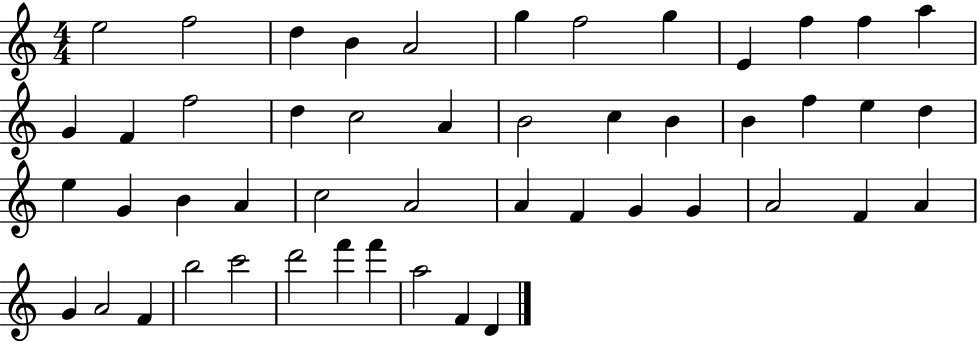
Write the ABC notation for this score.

X:1
T:
M:4/4
L:1/8
K:C
e4 f4 | d2 B2 A4 | g2 f4 g2 | E2 f2 f2 a2 |
G2 F2 f4 | d2 c4 A2 | B4 c2 B2 | B2 f2 e2 d2 |
e2 G2 B2 A2 | c4 A4 | A2 F2 G2 G2 | A4 F2 A2 |
G2 A4 F2 | b4 c'4 | d'4 f'2 f'2 | a4 F2 D2 |]